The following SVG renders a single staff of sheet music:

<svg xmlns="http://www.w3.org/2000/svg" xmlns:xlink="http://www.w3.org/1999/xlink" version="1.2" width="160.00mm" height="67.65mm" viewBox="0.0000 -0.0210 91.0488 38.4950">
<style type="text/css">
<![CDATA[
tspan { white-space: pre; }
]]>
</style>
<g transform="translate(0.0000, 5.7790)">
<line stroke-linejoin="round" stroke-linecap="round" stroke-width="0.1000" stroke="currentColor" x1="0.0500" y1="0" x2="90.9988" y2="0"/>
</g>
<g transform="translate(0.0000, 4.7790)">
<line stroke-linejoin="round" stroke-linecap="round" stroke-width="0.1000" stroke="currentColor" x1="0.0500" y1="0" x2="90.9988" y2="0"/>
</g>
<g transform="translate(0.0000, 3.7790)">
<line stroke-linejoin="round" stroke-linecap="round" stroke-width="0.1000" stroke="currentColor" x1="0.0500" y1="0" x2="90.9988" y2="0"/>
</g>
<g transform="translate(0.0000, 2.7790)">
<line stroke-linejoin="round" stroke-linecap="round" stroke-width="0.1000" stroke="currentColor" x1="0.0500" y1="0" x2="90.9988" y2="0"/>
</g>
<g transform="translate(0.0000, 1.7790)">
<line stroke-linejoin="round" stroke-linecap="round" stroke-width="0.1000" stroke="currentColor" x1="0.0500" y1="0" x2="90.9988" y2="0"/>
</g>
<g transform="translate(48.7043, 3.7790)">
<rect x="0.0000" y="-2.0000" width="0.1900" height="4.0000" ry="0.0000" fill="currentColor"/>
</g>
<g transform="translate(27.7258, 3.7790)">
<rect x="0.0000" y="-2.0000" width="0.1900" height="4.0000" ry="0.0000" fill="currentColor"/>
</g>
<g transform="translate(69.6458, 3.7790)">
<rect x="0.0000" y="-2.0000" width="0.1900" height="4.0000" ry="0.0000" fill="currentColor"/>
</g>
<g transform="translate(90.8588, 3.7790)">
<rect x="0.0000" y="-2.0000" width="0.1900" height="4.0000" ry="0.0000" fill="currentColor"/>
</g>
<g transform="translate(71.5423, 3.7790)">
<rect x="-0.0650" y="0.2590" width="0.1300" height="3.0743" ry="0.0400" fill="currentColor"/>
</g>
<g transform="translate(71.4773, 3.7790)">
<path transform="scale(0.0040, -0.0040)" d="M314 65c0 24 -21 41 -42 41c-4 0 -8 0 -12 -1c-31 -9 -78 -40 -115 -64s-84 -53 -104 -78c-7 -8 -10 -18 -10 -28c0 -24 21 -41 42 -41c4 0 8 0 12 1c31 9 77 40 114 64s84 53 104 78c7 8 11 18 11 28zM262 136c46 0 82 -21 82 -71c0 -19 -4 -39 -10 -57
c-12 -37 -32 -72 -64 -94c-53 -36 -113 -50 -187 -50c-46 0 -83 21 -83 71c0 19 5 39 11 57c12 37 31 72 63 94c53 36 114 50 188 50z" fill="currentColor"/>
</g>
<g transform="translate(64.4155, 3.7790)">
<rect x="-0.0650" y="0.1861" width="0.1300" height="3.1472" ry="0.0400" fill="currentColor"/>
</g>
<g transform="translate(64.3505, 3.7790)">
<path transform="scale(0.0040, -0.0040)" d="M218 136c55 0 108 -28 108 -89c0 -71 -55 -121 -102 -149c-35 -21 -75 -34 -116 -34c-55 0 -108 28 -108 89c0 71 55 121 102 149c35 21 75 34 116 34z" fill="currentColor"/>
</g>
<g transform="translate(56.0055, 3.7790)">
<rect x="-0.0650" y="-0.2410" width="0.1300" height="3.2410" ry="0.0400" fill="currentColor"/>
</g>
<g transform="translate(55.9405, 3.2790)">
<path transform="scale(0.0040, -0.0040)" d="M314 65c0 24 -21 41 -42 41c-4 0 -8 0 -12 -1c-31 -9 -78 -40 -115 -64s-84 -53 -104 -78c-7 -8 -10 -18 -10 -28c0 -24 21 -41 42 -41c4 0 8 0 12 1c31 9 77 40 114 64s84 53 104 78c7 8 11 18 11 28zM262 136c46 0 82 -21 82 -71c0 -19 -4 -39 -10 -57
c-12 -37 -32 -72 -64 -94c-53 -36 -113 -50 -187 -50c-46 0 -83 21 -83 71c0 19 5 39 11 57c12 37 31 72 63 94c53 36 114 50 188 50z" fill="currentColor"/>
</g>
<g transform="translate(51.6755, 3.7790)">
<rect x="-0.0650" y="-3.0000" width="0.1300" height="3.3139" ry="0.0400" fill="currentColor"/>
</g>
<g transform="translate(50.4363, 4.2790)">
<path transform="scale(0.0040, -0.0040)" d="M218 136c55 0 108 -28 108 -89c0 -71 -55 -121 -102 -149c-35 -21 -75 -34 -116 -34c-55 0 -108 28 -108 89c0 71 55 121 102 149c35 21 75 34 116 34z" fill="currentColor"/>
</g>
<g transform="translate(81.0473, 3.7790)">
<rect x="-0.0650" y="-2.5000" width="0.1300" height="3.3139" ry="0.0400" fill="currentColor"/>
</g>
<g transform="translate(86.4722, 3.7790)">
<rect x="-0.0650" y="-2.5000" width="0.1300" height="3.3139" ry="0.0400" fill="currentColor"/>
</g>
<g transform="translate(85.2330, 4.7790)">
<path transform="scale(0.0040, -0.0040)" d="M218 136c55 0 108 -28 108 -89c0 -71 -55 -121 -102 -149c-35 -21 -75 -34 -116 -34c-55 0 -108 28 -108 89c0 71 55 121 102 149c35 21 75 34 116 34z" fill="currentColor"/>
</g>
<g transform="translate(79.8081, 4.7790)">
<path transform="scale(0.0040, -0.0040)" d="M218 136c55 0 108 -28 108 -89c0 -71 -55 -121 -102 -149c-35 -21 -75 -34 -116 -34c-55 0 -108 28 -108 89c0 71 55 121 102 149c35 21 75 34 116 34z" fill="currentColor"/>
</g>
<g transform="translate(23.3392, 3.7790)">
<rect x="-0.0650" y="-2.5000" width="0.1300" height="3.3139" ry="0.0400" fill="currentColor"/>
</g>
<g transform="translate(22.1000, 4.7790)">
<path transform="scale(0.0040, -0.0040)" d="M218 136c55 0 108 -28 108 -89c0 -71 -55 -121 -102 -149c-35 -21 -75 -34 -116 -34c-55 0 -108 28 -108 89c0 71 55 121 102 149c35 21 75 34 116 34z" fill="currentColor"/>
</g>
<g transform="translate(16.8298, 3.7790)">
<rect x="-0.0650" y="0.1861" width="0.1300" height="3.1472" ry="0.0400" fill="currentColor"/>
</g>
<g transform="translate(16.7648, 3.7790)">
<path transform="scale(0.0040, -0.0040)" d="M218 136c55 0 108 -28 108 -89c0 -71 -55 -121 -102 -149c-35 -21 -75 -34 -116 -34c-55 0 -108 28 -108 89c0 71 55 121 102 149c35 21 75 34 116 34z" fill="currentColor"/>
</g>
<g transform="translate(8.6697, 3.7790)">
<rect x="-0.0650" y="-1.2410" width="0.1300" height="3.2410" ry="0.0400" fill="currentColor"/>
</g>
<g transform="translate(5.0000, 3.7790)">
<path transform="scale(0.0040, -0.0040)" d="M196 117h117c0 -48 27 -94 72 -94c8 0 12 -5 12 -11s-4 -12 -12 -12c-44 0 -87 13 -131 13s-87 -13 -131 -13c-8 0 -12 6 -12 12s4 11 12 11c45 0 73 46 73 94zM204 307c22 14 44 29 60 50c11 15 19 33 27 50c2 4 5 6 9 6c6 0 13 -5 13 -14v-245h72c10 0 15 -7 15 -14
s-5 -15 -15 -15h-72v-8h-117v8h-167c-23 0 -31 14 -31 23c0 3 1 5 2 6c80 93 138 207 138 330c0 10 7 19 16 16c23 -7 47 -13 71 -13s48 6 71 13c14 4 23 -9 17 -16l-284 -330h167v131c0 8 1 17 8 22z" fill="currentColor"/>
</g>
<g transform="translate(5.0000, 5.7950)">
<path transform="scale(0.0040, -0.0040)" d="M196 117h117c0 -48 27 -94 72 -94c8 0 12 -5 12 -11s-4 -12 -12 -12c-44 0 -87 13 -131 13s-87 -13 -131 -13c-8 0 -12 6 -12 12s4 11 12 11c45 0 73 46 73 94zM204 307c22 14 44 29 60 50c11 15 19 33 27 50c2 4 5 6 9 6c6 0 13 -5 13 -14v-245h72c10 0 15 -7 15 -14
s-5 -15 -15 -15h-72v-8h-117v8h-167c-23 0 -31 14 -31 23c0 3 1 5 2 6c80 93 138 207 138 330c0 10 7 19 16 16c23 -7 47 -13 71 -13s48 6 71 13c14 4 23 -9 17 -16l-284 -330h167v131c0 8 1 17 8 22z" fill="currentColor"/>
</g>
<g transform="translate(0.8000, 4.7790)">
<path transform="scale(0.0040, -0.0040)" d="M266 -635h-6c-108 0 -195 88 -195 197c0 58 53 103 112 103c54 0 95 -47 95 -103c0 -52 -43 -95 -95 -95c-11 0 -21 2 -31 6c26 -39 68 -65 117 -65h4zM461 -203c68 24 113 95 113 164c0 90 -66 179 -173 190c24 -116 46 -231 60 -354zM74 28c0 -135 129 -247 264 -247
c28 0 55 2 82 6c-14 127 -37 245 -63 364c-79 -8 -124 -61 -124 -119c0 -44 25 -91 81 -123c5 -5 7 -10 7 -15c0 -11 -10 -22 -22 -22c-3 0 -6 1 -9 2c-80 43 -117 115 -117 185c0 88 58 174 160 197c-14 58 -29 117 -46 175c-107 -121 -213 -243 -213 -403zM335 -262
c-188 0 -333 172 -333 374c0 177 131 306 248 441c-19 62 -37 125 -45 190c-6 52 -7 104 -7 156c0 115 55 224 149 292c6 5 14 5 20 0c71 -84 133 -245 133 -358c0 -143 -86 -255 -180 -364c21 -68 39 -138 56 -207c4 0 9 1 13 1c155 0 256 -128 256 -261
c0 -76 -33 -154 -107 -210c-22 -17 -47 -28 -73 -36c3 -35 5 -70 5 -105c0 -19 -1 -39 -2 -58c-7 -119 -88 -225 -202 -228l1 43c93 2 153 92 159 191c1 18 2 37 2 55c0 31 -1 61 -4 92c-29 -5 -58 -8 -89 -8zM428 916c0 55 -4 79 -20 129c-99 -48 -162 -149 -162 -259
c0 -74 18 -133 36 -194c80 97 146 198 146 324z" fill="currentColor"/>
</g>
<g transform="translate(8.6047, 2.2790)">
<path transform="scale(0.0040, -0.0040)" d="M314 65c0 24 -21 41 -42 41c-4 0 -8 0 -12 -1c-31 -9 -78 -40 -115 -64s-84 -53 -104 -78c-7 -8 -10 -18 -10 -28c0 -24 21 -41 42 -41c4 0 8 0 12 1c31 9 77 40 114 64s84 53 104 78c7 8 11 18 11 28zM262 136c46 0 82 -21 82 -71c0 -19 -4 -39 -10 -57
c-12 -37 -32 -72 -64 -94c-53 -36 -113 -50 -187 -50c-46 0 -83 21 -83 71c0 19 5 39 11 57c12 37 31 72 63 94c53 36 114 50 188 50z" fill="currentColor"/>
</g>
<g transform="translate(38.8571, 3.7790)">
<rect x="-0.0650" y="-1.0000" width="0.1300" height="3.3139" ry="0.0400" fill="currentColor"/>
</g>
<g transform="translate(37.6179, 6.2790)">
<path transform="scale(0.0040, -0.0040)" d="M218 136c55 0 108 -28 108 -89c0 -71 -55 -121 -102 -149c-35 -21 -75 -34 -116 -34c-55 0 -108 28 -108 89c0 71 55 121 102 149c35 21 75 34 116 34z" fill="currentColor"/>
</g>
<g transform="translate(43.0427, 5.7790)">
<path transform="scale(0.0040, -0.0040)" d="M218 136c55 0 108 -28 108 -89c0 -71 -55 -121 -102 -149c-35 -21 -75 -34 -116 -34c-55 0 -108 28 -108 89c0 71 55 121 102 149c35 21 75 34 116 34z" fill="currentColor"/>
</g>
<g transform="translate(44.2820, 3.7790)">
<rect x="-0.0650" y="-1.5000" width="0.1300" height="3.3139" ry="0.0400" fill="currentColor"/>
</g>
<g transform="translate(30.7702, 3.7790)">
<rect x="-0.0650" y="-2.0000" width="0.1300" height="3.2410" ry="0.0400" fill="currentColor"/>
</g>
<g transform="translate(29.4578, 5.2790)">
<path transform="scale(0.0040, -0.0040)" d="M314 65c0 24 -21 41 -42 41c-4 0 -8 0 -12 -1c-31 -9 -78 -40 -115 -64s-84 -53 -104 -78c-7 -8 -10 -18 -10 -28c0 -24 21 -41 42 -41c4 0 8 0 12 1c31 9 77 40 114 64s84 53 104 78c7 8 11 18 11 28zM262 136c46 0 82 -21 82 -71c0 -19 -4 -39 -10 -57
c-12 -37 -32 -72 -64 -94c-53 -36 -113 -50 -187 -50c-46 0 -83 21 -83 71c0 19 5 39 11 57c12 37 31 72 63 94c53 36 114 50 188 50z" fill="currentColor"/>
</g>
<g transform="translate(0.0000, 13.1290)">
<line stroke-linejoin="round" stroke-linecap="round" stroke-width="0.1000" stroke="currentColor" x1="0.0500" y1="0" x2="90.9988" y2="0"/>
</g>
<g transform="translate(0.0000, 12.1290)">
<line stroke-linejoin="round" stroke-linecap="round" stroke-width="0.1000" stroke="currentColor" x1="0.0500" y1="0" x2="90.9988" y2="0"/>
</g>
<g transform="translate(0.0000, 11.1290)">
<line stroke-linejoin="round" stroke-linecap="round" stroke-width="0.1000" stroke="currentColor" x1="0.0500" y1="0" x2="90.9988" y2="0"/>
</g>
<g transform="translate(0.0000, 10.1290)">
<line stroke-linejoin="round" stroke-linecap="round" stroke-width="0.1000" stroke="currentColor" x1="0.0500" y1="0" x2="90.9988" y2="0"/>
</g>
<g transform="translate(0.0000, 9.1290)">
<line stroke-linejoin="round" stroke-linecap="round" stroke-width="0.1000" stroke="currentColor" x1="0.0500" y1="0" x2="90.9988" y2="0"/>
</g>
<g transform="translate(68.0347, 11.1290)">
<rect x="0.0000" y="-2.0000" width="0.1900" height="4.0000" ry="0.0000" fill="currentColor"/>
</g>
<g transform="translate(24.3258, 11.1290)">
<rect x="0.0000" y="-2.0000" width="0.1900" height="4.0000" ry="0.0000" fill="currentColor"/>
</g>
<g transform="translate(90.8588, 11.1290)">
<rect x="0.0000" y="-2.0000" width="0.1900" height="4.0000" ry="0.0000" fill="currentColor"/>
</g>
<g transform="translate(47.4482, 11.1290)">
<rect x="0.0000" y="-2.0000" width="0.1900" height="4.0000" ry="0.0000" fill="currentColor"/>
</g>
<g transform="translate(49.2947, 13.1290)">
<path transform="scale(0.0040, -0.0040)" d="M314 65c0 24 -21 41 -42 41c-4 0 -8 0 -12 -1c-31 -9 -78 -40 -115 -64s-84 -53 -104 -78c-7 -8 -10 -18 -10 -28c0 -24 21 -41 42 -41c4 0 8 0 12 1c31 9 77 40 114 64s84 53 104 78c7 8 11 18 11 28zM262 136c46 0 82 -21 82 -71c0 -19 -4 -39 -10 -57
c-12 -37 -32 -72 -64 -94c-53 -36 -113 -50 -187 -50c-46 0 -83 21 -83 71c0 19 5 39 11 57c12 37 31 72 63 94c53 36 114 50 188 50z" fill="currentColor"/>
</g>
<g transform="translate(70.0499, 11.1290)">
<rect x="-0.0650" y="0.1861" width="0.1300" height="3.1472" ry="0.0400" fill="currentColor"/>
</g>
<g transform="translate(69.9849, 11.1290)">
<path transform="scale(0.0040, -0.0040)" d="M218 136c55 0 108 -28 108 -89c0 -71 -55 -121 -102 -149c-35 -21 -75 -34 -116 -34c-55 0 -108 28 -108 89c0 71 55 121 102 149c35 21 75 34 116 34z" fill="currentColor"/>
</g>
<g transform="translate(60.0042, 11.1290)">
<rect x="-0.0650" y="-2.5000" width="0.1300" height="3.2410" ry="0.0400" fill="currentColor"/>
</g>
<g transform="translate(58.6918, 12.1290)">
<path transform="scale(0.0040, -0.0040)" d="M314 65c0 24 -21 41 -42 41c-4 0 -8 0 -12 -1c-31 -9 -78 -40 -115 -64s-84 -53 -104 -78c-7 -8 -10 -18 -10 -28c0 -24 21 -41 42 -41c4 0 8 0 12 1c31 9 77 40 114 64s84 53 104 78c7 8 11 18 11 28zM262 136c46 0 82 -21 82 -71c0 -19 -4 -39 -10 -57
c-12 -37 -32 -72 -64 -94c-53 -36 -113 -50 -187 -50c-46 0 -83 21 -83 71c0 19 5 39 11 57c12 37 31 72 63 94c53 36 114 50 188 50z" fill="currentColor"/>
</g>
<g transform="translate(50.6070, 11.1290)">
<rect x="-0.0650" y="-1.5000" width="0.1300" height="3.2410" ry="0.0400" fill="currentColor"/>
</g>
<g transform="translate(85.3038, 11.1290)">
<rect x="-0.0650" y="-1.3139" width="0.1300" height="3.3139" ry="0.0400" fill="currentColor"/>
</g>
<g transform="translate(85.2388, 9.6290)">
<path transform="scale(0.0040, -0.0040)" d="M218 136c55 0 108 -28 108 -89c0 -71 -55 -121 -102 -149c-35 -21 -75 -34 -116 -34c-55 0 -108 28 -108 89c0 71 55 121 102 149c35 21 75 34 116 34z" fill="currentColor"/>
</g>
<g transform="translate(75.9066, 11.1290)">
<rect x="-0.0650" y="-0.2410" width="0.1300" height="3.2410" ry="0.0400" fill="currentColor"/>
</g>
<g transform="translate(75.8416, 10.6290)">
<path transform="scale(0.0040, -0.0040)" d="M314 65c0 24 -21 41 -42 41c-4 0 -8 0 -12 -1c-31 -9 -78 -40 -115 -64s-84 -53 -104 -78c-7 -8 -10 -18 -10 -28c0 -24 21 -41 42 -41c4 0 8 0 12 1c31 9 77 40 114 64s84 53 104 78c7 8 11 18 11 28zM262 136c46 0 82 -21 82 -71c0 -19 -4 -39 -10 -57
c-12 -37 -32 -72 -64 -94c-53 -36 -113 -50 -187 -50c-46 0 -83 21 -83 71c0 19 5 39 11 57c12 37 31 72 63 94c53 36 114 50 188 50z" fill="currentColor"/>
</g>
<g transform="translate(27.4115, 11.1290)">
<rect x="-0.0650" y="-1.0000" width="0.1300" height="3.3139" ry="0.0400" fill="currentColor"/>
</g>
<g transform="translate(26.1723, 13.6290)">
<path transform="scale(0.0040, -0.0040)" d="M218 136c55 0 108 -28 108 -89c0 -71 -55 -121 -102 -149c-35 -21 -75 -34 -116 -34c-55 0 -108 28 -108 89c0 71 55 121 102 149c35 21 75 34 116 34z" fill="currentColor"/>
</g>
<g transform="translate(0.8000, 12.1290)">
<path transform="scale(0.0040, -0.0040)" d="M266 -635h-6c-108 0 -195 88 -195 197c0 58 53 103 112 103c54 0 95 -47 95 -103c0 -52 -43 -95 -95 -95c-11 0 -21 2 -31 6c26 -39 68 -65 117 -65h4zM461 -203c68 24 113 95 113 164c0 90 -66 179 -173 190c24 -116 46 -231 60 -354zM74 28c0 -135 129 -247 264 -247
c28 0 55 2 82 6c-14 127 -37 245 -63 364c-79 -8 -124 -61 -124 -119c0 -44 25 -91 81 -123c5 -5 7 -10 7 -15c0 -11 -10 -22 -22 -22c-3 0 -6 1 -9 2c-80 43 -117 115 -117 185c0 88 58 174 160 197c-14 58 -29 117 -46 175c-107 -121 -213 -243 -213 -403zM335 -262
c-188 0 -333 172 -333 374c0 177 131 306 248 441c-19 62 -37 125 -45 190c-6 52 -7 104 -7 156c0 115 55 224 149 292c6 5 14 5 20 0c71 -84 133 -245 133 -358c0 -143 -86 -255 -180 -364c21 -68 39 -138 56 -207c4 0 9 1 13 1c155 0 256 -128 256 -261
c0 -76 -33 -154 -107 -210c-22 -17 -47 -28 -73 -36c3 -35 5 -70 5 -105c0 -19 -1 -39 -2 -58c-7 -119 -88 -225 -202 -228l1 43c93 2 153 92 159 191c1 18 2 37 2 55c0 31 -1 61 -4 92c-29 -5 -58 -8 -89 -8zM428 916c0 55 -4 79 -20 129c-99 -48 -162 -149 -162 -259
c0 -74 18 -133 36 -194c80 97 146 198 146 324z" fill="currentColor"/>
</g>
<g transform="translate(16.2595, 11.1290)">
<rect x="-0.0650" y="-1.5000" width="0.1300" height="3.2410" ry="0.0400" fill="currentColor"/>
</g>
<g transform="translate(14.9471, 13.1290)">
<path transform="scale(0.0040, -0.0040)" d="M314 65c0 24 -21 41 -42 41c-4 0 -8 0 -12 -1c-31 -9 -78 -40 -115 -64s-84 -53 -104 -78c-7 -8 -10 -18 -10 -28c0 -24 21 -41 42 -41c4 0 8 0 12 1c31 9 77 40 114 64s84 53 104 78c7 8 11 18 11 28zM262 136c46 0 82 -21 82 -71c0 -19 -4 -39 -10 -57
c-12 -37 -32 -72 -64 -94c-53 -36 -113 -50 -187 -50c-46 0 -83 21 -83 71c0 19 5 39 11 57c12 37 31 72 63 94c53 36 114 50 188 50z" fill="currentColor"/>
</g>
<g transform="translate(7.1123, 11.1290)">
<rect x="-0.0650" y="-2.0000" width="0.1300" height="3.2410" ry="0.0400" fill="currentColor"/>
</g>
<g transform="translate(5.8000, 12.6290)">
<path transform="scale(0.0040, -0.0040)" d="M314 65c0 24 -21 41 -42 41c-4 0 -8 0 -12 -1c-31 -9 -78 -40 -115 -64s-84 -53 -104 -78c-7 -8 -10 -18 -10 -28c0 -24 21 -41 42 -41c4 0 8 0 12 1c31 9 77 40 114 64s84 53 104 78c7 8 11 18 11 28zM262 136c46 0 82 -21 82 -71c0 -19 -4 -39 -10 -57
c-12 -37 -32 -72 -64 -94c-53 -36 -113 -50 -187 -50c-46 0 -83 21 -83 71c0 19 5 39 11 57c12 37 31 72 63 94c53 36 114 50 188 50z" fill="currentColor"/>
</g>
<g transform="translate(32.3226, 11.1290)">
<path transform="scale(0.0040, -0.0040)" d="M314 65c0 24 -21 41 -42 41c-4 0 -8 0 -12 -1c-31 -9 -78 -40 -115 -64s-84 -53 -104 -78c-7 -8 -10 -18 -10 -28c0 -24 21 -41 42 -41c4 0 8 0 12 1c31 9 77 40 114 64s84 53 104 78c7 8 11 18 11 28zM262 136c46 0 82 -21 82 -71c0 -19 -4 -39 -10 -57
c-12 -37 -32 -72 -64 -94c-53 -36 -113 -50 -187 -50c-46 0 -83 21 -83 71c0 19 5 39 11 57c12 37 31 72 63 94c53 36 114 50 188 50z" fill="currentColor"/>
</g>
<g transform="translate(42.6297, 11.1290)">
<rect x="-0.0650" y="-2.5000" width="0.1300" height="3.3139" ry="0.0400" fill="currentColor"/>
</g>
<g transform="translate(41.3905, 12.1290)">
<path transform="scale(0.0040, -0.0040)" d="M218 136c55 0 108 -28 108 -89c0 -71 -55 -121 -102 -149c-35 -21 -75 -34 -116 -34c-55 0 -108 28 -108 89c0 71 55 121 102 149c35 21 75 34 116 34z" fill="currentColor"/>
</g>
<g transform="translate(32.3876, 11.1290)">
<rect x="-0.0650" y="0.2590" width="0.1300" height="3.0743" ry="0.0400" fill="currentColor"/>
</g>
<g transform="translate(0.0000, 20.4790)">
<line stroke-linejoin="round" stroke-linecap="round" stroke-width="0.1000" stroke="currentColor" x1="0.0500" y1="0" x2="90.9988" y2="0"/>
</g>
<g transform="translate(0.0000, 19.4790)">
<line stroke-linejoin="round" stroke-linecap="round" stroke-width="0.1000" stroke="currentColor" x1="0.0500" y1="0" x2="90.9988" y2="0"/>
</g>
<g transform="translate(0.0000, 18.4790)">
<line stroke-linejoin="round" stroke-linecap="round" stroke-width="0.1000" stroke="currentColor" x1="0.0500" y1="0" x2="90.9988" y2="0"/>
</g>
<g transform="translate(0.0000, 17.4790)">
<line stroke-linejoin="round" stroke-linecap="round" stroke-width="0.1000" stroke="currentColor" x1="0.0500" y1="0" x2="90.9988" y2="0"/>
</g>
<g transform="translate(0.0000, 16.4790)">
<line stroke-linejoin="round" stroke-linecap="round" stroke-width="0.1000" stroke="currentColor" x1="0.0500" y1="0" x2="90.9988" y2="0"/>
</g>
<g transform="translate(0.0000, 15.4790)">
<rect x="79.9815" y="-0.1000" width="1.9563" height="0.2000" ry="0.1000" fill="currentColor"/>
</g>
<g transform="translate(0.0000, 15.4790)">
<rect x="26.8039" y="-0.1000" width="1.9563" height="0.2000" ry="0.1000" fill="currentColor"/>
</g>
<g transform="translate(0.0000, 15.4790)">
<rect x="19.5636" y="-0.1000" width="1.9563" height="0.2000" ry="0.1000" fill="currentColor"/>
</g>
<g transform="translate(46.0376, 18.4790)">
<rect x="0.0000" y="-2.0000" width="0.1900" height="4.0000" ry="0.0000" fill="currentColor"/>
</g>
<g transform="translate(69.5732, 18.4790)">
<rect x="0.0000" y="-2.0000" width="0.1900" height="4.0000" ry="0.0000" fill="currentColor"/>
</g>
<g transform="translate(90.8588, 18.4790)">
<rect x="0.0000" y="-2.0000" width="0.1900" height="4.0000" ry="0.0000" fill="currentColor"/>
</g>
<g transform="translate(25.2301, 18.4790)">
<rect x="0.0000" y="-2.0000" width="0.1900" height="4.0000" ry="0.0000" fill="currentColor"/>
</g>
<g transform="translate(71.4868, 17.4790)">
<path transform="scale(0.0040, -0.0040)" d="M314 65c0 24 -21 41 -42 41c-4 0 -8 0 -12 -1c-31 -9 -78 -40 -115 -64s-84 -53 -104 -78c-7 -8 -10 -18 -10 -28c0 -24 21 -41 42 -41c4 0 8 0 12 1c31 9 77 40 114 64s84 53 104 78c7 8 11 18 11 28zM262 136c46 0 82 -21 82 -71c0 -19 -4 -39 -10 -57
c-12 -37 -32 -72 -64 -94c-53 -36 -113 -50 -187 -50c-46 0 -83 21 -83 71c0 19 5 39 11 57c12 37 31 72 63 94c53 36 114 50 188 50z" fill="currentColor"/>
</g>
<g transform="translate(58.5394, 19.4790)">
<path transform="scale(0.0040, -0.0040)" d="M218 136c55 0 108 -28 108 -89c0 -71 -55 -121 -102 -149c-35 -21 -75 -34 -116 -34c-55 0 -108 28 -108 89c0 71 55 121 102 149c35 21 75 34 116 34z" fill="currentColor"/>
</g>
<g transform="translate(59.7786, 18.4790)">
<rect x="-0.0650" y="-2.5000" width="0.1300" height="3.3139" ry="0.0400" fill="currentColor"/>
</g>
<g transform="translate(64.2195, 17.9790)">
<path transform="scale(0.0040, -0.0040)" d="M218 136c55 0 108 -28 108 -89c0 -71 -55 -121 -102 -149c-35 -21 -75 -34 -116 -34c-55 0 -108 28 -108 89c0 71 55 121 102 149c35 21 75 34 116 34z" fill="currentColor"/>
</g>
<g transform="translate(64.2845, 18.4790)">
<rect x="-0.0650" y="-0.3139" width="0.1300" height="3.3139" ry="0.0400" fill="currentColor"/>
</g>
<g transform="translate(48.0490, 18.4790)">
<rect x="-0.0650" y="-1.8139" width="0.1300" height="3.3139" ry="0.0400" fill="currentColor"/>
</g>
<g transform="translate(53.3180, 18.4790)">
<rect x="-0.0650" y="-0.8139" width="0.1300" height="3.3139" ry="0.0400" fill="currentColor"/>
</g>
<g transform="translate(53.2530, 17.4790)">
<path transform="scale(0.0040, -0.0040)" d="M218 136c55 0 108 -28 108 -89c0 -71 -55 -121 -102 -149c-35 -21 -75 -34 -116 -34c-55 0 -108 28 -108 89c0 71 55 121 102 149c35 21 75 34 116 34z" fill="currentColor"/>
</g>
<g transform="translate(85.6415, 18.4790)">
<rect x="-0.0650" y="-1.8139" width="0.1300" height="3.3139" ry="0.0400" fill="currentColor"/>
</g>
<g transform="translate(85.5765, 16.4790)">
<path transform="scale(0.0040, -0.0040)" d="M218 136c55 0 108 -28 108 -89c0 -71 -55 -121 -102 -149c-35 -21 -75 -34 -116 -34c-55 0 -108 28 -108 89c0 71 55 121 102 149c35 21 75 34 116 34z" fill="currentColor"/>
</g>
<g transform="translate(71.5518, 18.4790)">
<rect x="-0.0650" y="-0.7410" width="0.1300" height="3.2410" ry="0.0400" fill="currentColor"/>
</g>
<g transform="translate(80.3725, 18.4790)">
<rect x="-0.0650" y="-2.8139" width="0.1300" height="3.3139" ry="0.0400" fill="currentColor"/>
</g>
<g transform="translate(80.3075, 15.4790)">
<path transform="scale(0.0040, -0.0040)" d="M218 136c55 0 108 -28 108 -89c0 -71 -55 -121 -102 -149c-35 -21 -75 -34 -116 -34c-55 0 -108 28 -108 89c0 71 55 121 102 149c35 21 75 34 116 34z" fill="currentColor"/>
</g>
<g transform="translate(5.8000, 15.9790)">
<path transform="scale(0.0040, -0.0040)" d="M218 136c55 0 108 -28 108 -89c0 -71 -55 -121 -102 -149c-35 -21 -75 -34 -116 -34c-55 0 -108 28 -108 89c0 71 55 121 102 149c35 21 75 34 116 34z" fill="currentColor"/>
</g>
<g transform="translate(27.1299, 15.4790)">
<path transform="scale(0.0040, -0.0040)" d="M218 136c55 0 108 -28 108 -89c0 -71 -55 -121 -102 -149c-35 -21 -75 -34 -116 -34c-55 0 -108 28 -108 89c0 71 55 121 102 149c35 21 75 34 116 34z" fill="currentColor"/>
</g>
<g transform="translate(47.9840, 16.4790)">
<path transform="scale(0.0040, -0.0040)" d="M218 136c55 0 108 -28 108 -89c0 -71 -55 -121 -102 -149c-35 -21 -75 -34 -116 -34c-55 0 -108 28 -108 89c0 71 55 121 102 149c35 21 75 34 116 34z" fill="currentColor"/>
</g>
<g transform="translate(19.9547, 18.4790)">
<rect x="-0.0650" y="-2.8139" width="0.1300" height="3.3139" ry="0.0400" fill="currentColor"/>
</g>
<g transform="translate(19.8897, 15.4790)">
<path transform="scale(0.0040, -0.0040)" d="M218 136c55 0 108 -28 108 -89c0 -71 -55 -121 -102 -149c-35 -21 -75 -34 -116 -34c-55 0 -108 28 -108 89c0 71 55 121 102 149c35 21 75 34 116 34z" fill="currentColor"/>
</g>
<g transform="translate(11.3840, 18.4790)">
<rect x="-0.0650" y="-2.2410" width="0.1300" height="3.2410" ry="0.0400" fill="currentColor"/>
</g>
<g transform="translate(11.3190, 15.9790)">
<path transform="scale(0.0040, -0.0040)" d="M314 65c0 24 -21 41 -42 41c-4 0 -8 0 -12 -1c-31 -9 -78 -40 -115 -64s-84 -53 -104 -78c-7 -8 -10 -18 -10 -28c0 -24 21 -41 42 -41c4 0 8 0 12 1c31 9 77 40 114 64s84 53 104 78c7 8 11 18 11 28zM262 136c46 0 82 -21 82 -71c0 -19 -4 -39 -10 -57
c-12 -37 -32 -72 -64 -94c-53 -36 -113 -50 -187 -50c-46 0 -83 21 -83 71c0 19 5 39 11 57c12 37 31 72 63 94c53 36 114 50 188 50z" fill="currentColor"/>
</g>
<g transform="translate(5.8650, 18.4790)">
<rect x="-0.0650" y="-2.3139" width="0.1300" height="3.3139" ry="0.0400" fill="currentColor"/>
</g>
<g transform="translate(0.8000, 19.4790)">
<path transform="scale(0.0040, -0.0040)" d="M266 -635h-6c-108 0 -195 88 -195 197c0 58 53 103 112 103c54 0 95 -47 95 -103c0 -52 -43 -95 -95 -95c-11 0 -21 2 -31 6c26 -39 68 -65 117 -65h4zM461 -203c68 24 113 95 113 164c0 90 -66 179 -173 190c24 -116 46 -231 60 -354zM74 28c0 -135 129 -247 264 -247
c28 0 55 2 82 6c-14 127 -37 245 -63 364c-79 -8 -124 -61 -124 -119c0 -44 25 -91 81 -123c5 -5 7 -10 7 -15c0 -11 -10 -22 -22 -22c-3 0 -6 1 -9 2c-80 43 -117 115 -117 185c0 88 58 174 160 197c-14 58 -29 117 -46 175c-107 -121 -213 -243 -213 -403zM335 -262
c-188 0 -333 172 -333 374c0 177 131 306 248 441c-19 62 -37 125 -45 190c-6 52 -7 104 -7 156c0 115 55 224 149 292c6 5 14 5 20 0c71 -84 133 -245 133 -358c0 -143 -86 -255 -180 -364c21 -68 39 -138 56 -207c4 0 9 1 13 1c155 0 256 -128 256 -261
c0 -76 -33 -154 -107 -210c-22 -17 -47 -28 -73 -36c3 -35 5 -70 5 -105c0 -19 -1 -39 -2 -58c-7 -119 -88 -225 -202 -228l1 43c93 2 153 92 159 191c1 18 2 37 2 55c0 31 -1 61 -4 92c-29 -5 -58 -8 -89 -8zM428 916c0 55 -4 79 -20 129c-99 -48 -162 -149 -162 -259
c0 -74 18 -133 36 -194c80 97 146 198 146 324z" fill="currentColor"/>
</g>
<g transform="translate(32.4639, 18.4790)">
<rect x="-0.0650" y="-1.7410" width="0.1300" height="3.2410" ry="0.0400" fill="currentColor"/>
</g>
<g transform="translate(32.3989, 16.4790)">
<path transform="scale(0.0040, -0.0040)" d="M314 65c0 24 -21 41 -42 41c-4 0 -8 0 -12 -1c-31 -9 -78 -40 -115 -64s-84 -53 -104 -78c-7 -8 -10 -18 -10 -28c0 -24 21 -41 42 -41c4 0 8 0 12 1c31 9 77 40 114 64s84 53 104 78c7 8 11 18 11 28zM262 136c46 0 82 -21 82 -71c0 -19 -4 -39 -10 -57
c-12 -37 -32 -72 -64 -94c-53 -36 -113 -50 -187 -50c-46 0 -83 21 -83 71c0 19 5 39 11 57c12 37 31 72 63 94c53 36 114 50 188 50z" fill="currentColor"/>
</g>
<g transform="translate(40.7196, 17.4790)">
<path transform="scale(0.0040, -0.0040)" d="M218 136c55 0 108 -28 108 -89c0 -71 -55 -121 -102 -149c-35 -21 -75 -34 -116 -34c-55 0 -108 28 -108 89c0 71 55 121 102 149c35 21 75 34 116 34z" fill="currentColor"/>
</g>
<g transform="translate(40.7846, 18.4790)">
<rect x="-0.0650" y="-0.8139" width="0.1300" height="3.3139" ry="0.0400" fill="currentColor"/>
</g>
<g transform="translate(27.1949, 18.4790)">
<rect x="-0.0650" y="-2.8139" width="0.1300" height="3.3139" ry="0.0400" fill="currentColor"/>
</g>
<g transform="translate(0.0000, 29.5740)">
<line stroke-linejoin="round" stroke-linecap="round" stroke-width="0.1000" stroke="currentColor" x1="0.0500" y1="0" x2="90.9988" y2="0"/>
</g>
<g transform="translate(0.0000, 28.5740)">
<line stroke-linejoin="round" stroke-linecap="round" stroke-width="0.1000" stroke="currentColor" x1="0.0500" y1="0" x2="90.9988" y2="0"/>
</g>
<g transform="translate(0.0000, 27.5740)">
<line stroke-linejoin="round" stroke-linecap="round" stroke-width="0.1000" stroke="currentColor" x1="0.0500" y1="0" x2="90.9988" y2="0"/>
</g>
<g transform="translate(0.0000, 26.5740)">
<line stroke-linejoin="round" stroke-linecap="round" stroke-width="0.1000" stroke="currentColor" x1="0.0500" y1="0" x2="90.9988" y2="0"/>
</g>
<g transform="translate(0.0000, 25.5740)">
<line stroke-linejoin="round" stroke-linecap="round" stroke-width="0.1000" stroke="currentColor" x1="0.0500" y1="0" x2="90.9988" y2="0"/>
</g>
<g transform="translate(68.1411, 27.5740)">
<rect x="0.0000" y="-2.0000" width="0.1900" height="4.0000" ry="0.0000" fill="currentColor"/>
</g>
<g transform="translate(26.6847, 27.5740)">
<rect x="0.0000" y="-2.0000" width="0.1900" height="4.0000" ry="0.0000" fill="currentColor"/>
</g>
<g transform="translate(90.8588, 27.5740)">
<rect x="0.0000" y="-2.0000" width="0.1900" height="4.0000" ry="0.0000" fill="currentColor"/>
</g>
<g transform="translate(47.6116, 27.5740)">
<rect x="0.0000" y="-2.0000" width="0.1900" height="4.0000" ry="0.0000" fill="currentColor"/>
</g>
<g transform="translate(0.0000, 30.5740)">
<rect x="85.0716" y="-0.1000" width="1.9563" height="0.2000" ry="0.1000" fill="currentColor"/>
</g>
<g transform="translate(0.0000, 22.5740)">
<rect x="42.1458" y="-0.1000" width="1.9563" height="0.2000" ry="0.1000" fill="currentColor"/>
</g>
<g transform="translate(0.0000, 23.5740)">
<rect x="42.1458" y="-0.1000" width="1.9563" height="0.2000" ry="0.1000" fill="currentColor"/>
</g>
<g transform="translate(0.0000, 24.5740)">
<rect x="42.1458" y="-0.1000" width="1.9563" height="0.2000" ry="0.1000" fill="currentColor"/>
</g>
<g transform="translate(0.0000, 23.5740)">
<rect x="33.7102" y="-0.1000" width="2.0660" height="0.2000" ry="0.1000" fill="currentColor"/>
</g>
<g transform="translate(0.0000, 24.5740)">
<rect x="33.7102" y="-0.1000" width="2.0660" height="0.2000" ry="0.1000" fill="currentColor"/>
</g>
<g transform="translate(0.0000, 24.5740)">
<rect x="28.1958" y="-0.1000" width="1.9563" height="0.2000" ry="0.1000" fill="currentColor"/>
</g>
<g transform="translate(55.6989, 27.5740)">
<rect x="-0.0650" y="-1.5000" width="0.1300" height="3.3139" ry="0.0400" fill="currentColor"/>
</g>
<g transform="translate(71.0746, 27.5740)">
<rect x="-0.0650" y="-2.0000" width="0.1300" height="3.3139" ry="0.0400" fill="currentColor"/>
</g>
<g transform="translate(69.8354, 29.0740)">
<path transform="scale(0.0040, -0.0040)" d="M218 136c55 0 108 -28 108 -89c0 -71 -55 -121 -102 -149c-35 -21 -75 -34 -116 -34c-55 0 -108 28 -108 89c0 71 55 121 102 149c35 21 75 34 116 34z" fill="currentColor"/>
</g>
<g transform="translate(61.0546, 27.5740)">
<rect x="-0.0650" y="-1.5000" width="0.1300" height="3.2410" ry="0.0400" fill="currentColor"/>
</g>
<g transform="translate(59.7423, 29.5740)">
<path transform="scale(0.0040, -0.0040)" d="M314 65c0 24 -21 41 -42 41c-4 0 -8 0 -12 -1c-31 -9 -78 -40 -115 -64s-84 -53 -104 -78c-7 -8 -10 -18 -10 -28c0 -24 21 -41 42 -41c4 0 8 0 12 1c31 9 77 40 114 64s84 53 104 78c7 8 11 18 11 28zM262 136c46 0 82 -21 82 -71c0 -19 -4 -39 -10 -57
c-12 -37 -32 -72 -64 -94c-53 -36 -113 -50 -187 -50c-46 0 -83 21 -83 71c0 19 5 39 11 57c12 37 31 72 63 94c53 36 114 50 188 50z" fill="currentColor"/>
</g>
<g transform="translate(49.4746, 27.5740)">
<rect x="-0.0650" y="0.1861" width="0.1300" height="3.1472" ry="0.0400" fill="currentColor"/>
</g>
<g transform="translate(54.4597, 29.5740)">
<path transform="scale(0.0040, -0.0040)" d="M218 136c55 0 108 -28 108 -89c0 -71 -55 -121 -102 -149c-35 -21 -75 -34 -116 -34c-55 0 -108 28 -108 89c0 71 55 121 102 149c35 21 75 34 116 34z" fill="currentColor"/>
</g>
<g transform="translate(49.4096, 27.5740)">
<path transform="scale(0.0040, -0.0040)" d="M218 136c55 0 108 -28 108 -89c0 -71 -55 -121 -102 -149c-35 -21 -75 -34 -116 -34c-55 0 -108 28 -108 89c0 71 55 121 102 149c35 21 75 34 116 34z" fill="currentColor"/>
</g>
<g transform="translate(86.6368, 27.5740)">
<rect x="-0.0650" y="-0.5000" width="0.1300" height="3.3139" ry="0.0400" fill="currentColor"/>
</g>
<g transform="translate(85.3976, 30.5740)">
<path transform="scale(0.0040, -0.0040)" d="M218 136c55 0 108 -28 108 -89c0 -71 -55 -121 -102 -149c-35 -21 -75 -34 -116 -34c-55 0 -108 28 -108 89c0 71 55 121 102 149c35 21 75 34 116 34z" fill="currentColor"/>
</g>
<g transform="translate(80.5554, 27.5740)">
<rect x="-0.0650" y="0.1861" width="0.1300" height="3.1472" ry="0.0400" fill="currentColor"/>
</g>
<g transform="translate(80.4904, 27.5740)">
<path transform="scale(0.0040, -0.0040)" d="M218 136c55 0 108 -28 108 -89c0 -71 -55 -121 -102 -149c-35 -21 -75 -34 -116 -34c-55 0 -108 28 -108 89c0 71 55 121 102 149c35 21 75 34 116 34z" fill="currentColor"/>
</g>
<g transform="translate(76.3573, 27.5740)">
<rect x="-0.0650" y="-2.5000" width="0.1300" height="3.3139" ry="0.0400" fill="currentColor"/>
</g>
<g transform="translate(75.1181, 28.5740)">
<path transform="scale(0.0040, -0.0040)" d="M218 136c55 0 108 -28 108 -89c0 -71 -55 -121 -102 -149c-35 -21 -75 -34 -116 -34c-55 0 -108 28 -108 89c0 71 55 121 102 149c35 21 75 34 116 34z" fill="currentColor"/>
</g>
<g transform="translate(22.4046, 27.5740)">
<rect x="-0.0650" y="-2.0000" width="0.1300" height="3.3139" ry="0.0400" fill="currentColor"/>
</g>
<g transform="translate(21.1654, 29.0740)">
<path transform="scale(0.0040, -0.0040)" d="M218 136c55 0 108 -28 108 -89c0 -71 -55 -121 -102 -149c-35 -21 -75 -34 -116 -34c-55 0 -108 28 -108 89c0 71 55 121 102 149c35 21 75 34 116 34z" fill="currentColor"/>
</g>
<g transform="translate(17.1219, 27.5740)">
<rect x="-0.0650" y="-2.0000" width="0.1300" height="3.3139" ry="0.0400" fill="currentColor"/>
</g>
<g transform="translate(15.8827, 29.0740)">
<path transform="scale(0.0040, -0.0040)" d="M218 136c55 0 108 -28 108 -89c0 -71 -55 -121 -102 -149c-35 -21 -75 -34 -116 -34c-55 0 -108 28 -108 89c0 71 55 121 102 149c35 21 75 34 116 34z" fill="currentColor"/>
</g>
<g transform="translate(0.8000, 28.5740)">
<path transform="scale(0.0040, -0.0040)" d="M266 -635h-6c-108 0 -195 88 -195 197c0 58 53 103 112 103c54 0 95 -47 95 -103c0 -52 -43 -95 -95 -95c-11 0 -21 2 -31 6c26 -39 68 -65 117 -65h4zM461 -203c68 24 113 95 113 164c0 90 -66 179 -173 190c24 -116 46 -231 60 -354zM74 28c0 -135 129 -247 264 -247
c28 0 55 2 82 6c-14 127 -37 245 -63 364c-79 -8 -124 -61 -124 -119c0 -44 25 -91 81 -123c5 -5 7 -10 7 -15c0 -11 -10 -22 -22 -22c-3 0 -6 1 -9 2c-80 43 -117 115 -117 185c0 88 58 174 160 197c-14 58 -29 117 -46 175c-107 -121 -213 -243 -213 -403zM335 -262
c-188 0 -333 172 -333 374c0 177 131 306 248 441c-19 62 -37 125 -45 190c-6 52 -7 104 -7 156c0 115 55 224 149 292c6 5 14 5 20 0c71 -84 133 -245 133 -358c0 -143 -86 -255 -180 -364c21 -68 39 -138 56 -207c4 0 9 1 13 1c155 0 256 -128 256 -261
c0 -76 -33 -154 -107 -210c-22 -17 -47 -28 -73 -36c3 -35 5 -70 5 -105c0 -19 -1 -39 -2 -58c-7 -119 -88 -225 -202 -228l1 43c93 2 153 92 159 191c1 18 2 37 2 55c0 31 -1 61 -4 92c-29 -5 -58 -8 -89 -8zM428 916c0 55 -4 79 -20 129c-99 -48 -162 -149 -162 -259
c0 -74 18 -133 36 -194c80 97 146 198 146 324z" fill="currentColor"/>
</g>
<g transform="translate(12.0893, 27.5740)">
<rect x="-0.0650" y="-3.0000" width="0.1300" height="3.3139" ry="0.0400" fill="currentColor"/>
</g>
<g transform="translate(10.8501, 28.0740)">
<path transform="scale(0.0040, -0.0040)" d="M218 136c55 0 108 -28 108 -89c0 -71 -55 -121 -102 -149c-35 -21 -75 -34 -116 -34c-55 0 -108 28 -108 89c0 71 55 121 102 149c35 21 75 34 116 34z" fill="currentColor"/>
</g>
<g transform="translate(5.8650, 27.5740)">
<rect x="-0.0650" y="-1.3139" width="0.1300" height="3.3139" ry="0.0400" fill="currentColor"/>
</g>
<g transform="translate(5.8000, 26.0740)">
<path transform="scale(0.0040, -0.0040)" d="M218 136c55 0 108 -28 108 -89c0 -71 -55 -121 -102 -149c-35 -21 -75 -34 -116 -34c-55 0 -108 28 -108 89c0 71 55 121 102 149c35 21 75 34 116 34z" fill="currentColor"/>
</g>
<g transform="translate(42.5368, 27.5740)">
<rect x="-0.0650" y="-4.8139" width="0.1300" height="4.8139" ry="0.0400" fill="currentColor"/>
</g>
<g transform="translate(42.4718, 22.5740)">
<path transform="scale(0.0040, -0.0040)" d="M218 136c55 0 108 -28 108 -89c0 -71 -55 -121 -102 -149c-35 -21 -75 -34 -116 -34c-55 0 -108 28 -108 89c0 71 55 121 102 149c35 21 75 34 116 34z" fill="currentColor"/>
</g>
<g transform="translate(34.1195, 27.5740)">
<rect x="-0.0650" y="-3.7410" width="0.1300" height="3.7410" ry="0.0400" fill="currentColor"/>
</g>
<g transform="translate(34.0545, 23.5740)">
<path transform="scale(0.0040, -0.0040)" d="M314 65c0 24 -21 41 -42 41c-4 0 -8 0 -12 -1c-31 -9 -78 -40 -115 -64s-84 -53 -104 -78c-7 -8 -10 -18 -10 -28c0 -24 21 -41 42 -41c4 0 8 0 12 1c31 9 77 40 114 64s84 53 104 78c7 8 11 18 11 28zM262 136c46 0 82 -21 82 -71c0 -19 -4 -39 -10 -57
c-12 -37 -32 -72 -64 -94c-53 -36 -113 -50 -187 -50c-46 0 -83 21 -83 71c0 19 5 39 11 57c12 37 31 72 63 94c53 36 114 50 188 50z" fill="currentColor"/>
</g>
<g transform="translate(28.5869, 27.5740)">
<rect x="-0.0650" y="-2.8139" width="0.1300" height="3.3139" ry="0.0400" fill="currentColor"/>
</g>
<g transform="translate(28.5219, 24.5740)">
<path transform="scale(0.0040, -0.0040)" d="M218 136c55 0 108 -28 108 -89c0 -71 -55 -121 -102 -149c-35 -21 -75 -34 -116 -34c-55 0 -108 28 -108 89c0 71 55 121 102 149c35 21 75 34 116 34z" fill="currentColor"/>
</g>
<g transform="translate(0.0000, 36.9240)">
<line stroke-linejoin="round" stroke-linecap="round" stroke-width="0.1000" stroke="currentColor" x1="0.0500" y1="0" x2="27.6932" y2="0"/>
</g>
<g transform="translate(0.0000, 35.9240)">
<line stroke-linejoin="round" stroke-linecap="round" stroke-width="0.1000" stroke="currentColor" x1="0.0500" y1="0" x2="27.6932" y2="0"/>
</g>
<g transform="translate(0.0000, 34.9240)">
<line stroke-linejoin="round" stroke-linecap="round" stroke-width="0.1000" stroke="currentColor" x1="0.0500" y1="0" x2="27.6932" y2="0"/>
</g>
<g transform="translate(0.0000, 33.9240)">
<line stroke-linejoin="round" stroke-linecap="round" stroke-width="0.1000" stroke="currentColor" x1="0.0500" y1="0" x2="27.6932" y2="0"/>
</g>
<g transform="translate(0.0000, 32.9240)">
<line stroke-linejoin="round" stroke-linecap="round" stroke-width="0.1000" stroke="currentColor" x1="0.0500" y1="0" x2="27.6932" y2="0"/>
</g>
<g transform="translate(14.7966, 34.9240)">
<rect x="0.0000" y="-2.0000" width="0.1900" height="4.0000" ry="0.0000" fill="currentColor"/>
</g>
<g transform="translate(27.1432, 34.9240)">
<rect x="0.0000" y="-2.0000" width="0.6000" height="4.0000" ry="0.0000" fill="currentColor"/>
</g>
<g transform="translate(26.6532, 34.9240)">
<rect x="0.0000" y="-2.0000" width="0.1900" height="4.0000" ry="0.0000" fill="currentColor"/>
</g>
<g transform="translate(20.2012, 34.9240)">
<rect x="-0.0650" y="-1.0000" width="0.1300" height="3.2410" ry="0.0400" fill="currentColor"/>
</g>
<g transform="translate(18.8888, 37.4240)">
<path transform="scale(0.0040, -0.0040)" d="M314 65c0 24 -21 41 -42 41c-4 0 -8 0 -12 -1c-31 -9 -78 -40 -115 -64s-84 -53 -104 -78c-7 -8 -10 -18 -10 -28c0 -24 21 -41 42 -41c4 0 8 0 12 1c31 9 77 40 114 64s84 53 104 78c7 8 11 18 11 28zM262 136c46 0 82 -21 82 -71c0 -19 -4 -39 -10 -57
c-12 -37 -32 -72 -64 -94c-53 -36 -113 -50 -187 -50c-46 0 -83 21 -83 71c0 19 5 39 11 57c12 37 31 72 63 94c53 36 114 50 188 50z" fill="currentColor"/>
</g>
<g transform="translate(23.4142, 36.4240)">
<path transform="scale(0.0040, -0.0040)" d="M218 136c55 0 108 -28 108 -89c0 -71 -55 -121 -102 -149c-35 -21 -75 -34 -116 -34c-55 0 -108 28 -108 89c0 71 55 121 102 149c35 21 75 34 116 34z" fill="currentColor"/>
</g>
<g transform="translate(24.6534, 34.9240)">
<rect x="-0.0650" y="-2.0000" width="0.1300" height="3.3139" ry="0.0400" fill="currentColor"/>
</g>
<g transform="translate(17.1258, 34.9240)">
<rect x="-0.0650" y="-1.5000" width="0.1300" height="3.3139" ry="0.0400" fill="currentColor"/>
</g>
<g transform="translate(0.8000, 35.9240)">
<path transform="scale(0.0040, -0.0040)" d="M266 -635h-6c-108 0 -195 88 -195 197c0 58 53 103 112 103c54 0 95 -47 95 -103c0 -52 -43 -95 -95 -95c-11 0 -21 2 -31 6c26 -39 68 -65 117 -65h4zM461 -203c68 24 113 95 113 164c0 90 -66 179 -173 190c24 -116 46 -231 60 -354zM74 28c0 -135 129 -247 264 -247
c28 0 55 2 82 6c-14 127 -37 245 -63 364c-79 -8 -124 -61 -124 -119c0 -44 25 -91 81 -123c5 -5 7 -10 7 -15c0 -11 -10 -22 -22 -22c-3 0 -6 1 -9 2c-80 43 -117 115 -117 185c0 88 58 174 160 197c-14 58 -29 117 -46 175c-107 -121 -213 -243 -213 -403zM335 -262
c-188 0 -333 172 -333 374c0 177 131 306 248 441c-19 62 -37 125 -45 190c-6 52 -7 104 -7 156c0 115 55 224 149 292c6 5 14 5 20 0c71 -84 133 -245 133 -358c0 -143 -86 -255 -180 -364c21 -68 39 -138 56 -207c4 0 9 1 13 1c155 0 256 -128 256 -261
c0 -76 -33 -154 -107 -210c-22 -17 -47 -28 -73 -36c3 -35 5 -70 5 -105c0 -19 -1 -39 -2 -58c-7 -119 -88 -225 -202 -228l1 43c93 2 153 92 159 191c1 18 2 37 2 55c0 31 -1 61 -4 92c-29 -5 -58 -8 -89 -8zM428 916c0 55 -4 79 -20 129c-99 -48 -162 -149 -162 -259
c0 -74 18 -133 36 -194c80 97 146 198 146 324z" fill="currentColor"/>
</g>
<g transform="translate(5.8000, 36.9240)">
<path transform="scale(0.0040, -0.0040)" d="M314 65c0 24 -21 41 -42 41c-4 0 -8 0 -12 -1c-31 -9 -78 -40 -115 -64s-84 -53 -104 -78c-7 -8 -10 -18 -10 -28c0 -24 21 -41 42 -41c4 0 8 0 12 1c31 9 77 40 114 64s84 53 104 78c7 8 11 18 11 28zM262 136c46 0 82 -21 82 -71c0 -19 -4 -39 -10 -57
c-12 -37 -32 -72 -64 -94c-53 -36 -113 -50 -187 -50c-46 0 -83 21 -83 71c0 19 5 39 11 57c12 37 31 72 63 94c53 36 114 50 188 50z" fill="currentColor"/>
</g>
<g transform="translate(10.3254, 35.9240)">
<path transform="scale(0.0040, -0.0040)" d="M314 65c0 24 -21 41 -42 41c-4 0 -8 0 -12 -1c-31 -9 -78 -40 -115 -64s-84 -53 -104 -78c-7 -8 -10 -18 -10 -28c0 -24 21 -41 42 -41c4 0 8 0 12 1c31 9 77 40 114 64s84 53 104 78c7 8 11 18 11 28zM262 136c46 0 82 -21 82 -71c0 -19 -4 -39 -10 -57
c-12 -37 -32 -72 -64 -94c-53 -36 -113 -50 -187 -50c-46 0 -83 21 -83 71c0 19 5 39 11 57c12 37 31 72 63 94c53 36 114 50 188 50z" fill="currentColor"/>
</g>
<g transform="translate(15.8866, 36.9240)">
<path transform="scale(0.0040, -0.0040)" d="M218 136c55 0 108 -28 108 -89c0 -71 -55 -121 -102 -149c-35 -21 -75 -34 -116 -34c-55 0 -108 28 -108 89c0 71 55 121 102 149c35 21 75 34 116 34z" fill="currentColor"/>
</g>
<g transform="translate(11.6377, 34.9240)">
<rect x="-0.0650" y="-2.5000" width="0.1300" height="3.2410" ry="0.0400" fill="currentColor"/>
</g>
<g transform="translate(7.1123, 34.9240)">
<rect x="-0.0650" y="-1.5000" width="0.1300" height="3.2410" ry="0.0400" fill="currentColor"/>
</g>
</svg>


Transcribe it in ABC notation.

X:1
T:
M:4/4
L:1/8
K:C
e4 B2 G2 | F4 D2 E2 | A2 c4 B2 | B4 G2 G2 |
F4 E4 | D2 B4 G2 | E4 G4 | B2 c4 e2 |
g2 g4 a2 | a2 f4 d2 | f2 d2 G2 c2 | d4 a2 f2 |
e2 A2 F2 F2 | a2 c'4 e'2 | B2 E2 E4 | F2 G2 B2 C2 |
E4 G4 | E2 D4 F2 |]